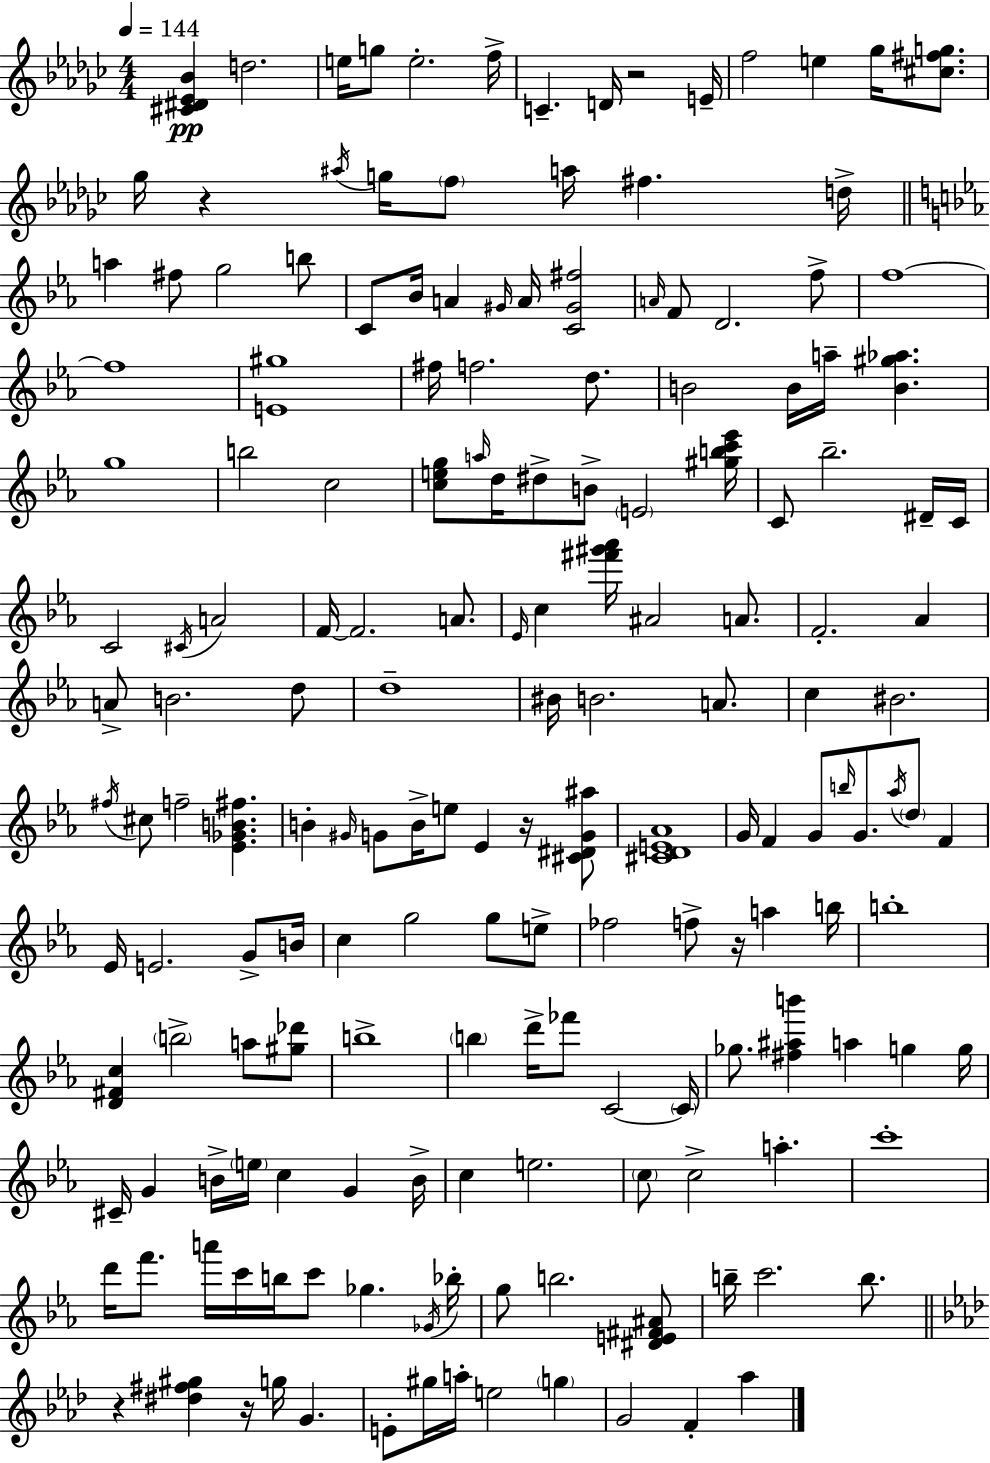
X:1
T:
M:4/4
L:1/8
Q:1/4=144
K:Ebm
!pp![^C^DEB]2 =d6 | =e/2 =g .=e6 !accent!f/2 | !tenuto!=C3 =D/2 z4 !tenuto!=E/2 | f4 =e2 g/2 [^c^f=g]3/2 |
g/2 z2 {/^a/2} =g/2 f =a/2 ^f3 !accent!=d/2 ||
K:Cm
=a2 ^f g4 =b | C B/2 =A2 {^G/2} =A/2 [C^G^f]4 | {=A/2} F D6 !accent!f | f8- |
f8 | [=E^g]8 | ^f/2 =f6 d3/2 | =B4 =B/2 !tenuto!=a/2 [=B^g_a]3 |
g8 | =b4 c4 | [c=eg] {=a/2} d/2 !accent!^d !accent!=B =E4 [^g=bc'_e']/2 | C !tenuto!b6 !tenuto!^D/2 C/2 |
C4 {/^C/2} =A4 | F/2- F6 =A3/2 | {E/2} c2 [^f'^g'a']/2 ^A4 =A3/2 | .F6 A2 |
!accent!=A =B6 d | !tenuto!d8 | ^B/2 =B6 =A3/2 | c2 ^B6 |
{/^f/2} ^c !tenuto!=f4 [E_G=B^f]3 | .=B2 {^G/2} =G !accent!=B/2 =e _E2 z/2 [^C^D=G^a] | [^CD=EA]8 | G/2 F2 G {=b/2} G3/2 {/a/2} d F2 |
E/2 =E6 !accent!G =B/2 | c2 g4 g !accent!=e | _f4 !accent!=f z/2 =a2 =b/2 | .=b8 |
[D^Fc]2 !accent!=b4 =a [^g_d'] | !accent!=b8 | =b2 !accent!d'/2 _f' C4- C/2 | _g3/2 [^f^a=b']2 =a2 =g2 =g/2 |
!tenuto!^C/2 G2 !accent!=B/2 =e/2 =c2 G2 !accent!=B/2 | c2 =e6 | c !accent!c4 .=a3 | .c'8 |
d'/2 f'3/2 =a'/2 c'/2 =b/2 c' _g3 {/_G/2} ._b/2 | g =b6 [^D=E^F^A] | !tenuto!=b/2 c'6 =b3/2 ||
K:Ab
z2 [^d^f^g]2 z/2 =g/2 =G3 | .=E ^g/2 .=a/2 =e4 =g2 | G4 .F2 a2 |]